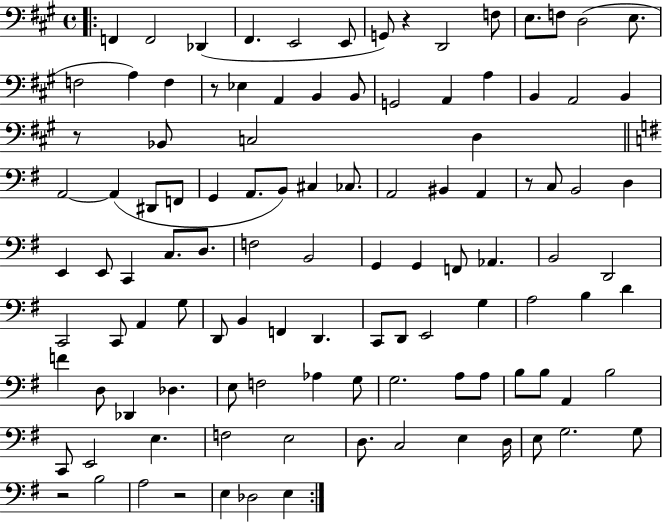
{
  \clef bass
  \time 4/4
  \defaultTimeSignature
  \key a \major
  \repeat volta 2 { \bar ".|:" f,4 f,2 des,4( | fis,4. e,2 e,8 | g,8) r4 d,2 f8 | e8. f8 d2( e8. | \break f2 a4) f4 | r8 ees4 a,4 b,4 b,8 | g,2 a,4 a4 | b,4 a,2 b,4 | \break r8 bes,8 c2 d4 | \bar "||" \break \key g \major a,2~ a,4( dis,8 f,8 | g,4 a,8. b,8) cis4 ces8. | a,2 bis,4 a,4 | r8 c8 b,2 d4 | \break e,4 e,8 c,4 c8. d8. | f2 b,2 | g,4 g,4 f,8 aes,4. | b,2 d,2 | \break c,2 c,8 a,4 g8 | d,8 b,4 f,4 d,4. | c,8 d,8 e,2 g4 | a2 b4 d'4 | \break f'4 d8 des,4 des4. | e8 f2 aes4 g8 | g2. a8 a8 | b8 b8 a,4 b2 | \break c,8 e,2 e4. | f2 e2 | d8. c2 e4 d16 | e8 g2. g8 | \break r2 b2 | a2 r2 | e4 des2 e4 | }
}